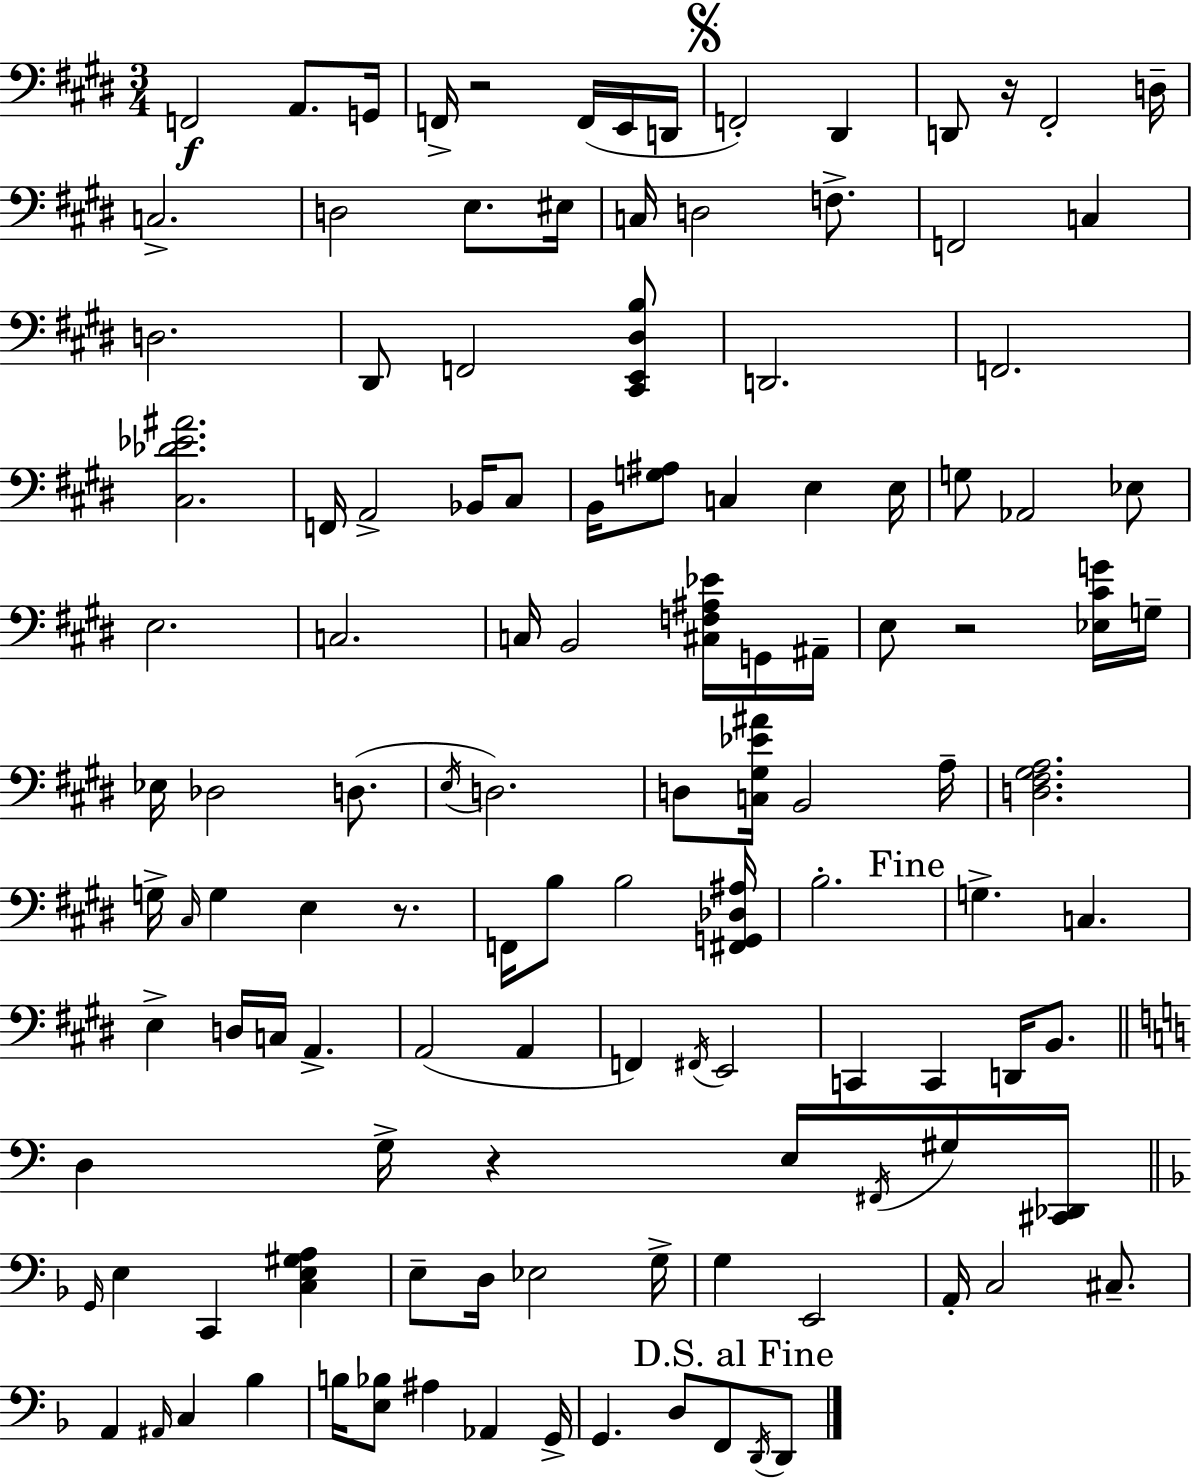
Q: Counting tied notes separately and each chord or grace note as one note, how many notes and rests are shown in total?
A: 122